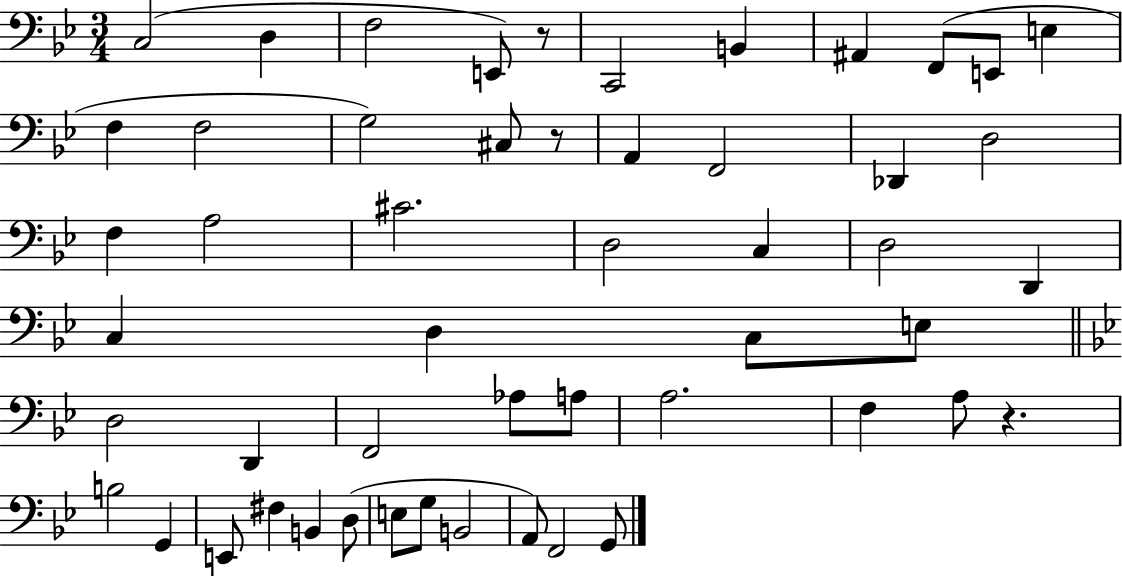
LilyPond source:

{
  \clef bass
  \numericTimeSignature
  \time 3/4
  \key bes \major
  c2( d4 | f2 e,8) r8 | c,2 b,4 | ais,4 f,8( e,8 e4 | \break f4 f2 | g2) cis8 r8 | a,4 f,2 | des,4 d2 | \break f4 a2 | cis'2. | d2 c4 | d2 d,4 | \break c4 d4 c8 e8 | \bar "||" \break \key g \minor d2 d,4 | f,2 aes8 a8 | a2. | f4 a8 r4. | \break b2 g,4 | e,8 fis4 b,4 d8( | e8 g8 b,2 | a,8) f,2 g,8 | \break \bar "|."
}